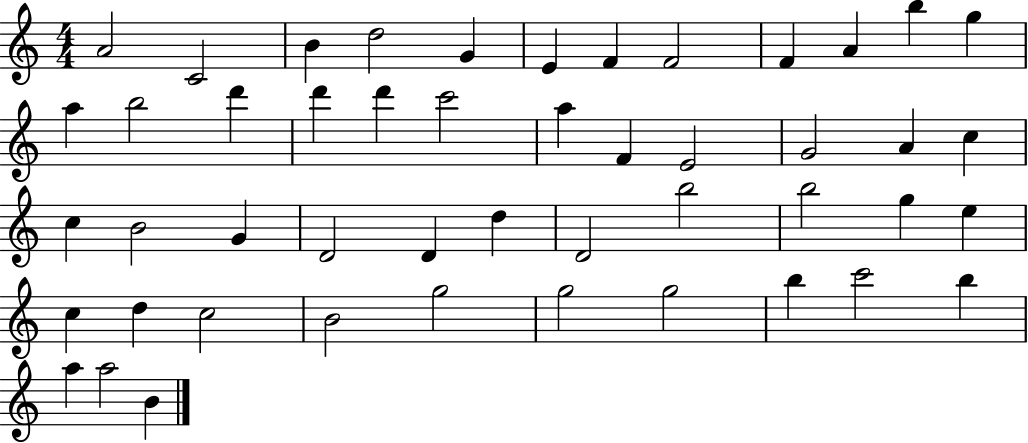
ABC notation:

X:1
T:
M:4/4
L:1/8
K:C
A4 C4 | B2 d4 G2 | E2 F2 F4 | F2 A2 b2 g2 |
a2 b4 d'2 | d'2 d'2 c'4 | a2 F2 E4 | G4 A2 c2 |
c2 B4 G2 | D4 D2 d2 | D4 b4 | b4 g2 e2 |
c2 d2 c4 | B4 g4 | g4 g4 | b2 c'4 b2 |
a2 a4 B2 |]